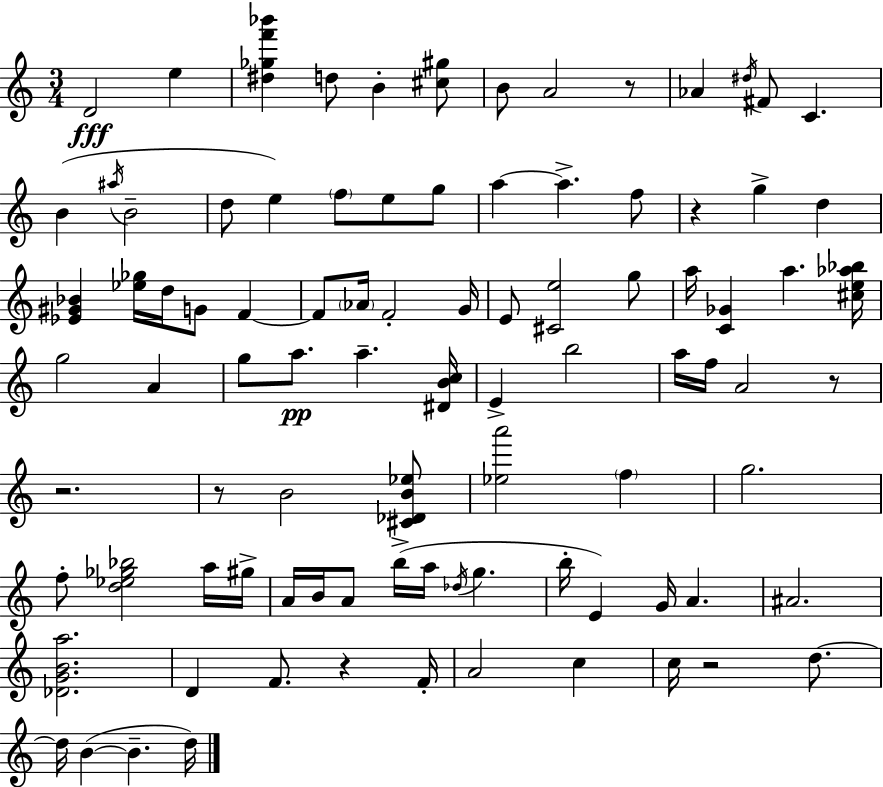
{
  \clef treble
  \numericTimeSignature
  \time 3/4
  \key c \major
  d'2\fff e''4 | <dis'' ges'' f''' bes'''>4 d''8 b'4-. <cis'' gis''>8 | b'8 a'2 r8 | aes'4 \acciaccatura { dis''16 } fis'8 c'4. | \break b'4( \acciaccatura { ais''16 } b'2-- | d''8 e''4) \parenthesize f''8 e''8 g''8 | a''4~ a''4.-> f''8 | r4 g''4-> d''4 | \break <ees' gis' bes'>4 <ees'' ges''>16 d''16 g'8 f'4~ | f'8 \parenthesize aes'16 f'2-. g'16 | e'8 <cis' e''>2 g''8 | a''16 <c' ges'>4 a''4. <cis'' e'' aes'' bes''>16 | \break g''2 a'4 | g''8 a''8.\pp a''4.-- <dis' b' c''>16 | e'4-> b''2 | a''16 f''16 a'2 r8 | \break r2. | r8 b'2 <cis' des' b' ees''>8 | <ees'' a'''>2 \parenthesize f''4 | g''2. | \break f''8-. <d'' ees'' ges'' bes''>2 a''16 gis''16-> | a'16 b'16 a'8 b''16->( a''16 \acciaccatura { des''16 } g''4. | b''16-. e'4) g'16 a'4. | ais'2. | \break <des' g' b' a''>2. | d'4 f'8. r4 f'16-. | a'2 c''4 | c''16 r2 d''8.~ | \break d''16 b'4~( b'4.-- d''16) | \bar "|."
}